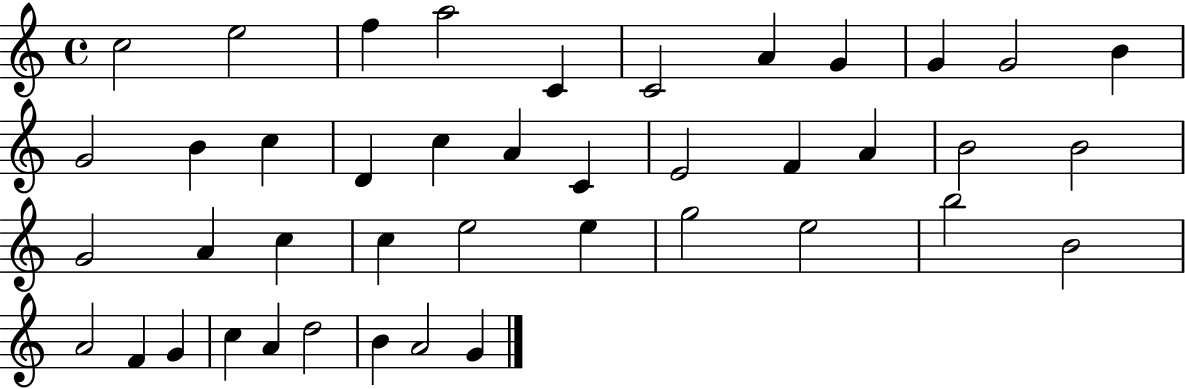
{
  \clef treble
  \time 4/4
  \defaultTimeSignature
  \key c \major
  c''2 e''2 | f''4 a''2 c'4 | c'2 a'4 g'4 | g'4 g'2 b'4 | \break g'2 b'4 c''4 | d'4 c''4 a'4 c'4 | e'2 f'4 a'4 | b'2 b'2 | \break g'2 a'4 c''4 | c''4 e''2 e''4 | g''2 e''2 | b''2 b'2 | \break a'2 f'4 g'4 | c''4 a'4 d''2 | b'4 a'2 g'4 | \bar "|."
}